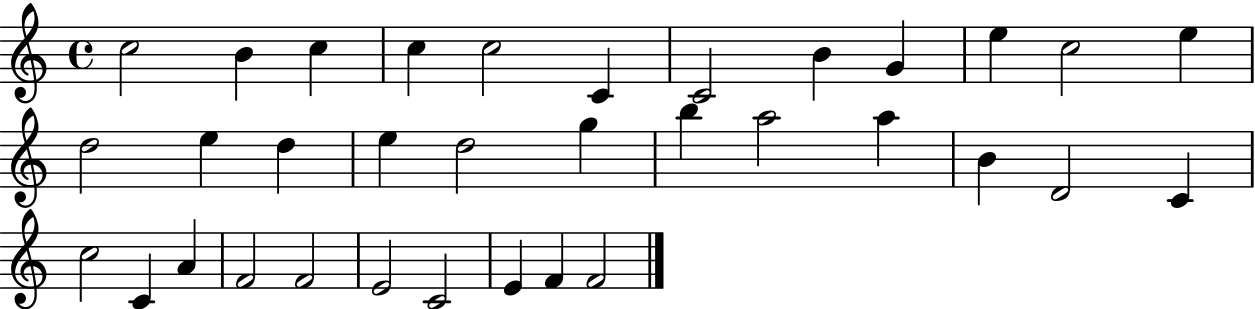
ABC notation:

X:1
T:
M:C
L:1/8
K:C
c4 B2 c2 | c2 c4 C2 | C4 B2 G2 | e2 c4 e2 |
d4 e2 d2 | e2 d4 g2 | b2 a4 a2 | B2 D4 C2 |
c4 C2 A2 | F4 F4 | E4 C4 | E2 F2 F4 |]